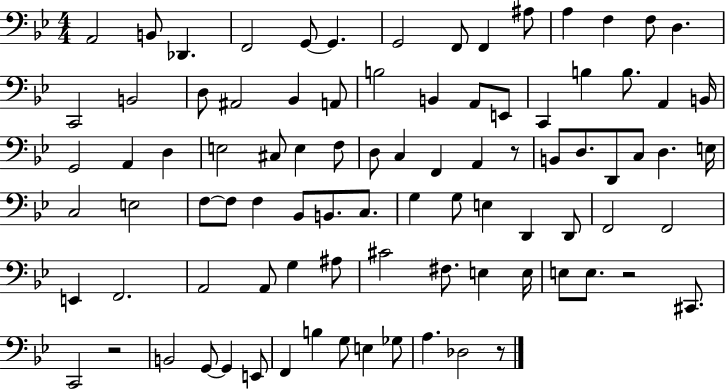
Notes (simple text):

A2/h B2/e Db2/q. F2/h G2/e G2/q. G2/h F2/e F2/q A#3/e A3/q F3/q F3/e D3/q. C2/h B2/h D3/e A#2/h Bb2/q A2/e B3/h B2/q A2/e E2/e C2/q B3/q B3/e. A2/q B2/s G2/h A2/q D3/q E3/h C#3/e E3/q F3/e D3/e C3/q F2/q A2/q R/e B2/e D3/e. D2/e C3/e D3/q. E3/s C3/h E3/h F3/e F3/e F3/q Bb2/e B2/e. C3/e. G3/q G3/e E3/q D2/q D2/e F2/h F2/h E2/q F2/h. A2/h A2/e G3/q A#3/e C#4/h F#3/e. E3/q E3/s E3/e E3/e. R/h C#2/e. C2/h R/h B2/h G2/e G2/q E2/e F2/q B3/q G3/e E3/q Gb3/e A3/q. Db3/h R/e